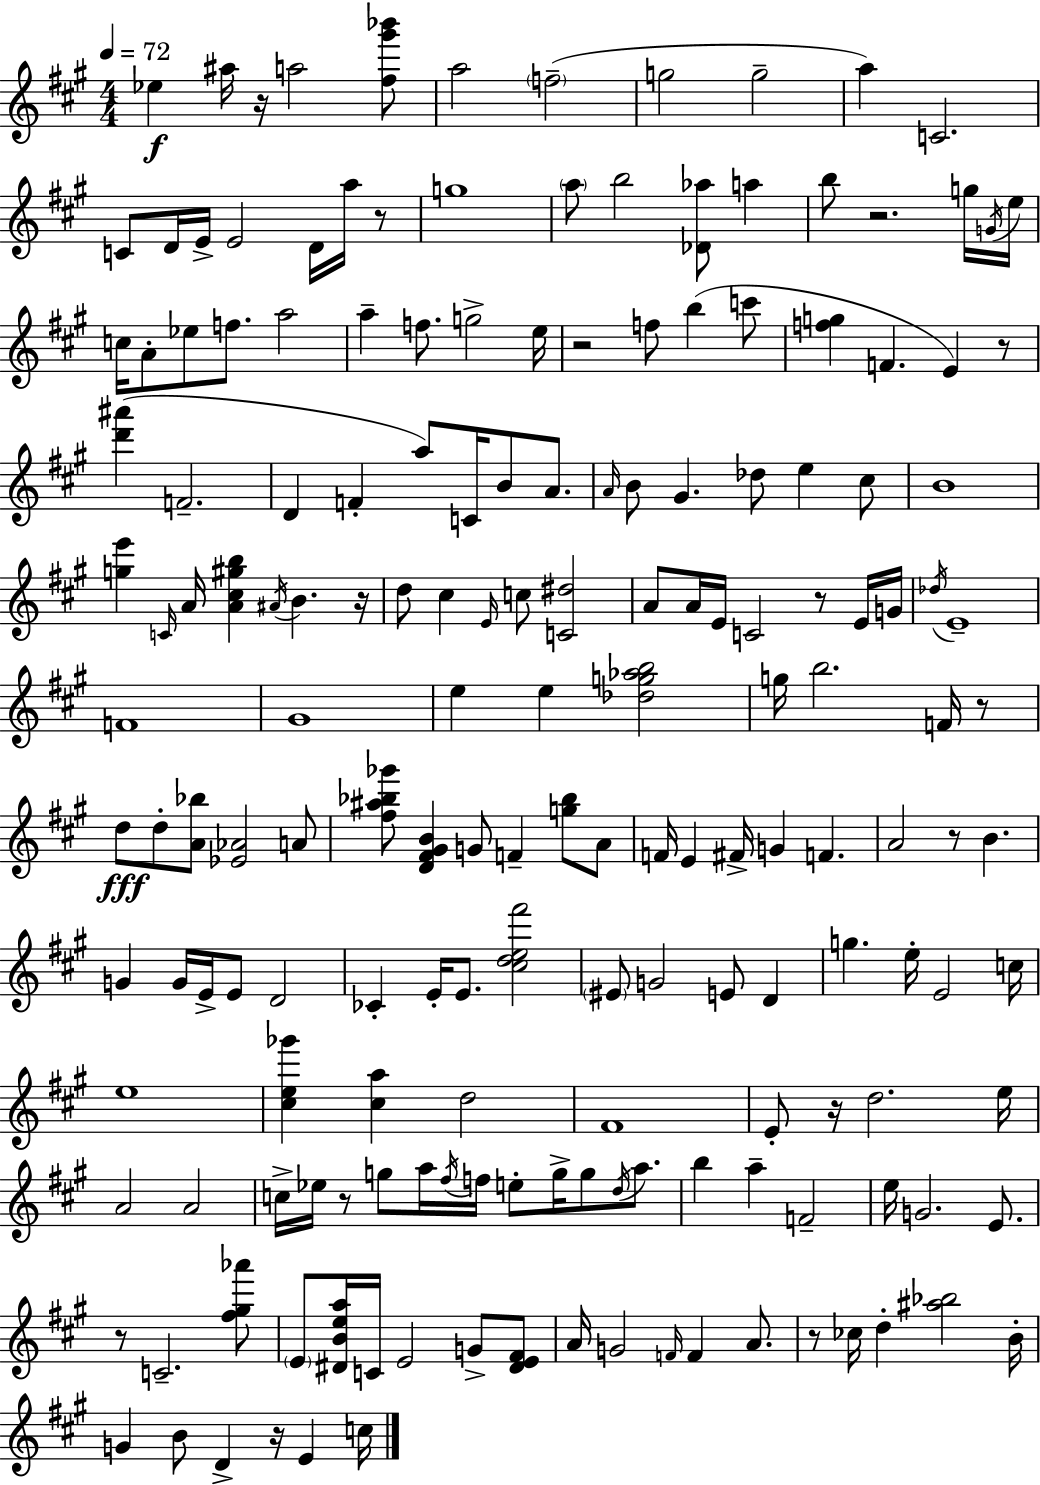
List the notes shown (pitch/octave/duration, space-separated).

Eb5/q A#5/s R/s A5/h [F#5,G#6,Bb6]/e A5/h F5/h G5/h G5/h A5/q C4/h. C4/e D4/s E4/s E4/h D4/s A5/s R/e G5/w A5/e B5/h [Db4,Ab5]/e A5/q B5/e R/h. G5/s {G4/s} E5/s C5/s A4/e Eb5/e F5/e. A5/h A5/q F5/e. G5/h E5/s R/h F5/e B5/q C6/e [F5,G5]/q F4/q. E4/q R/e [D6,A#6]/q F4/h. D4/q F4/q A5/e C4/s B4/e A4/e. {A4/s} B4/e G#4/q. Db5/e E5/q C#5/e B4/w [G5,E6]/q {C4/s} A4/s [A4,C#5,G#5,B5]/q {A#4/s} B4/q. R/s D5/e C#5/q {E4/s} C5/e [C4,D#5]/h A4/e A4/s E4/s C4/h R/e E4/s G4/s {Db5/s} E4/w F4/w G#4/w E5/q E5/q [Db5,G5,Ab5,B5]/h G5/s B5/h. F4/s R/e D5/e D5/e [A4,Bb5]/e [Eb4,Ab4]/h A4/e [F#5,A#5,Bb5,Gb6]/e [D4,F#4,G#4,B4]/q G4/e F4/q [G5,Bb5]/e A4/e F4/s E4/q F#4/s G4/q F4/q. A4/h R/e B4/q. G4/q G4/s E4/s E4/e D4/h Cb4/q E4/s E4/e. [C#5,D5,E5,F#6]/h E#4/e G4/h E4/e D4/q G5/q. E5/s E4/h C5/s E5/w [C#5,E5,Gb6]/q [C#5,A5]/q D5/h F#4/w E4/e R/s D5/h. E5/s A4/h A4/h C5/s Eb5/s R/e G5/e A5/s {F#5/s} F5/s E5/e G5/s G5/e {D5/s} A5/e. B5/q A5/q F4/h E5/s G4/h. E4/e. R/e C4/h. [F#5,G#5,Ab6]/e E4/e [D#4,B4,E5,A5]/s C4/s E4/h G4/e [D#4,E4,F#4]/e A4/s G4/h {F4/s} F4/q A4/e. R/e Cb5/s D5/q [A#5,Bb5]/h B4/s G4/q B4/e D4/q R/s E4/q C5/s